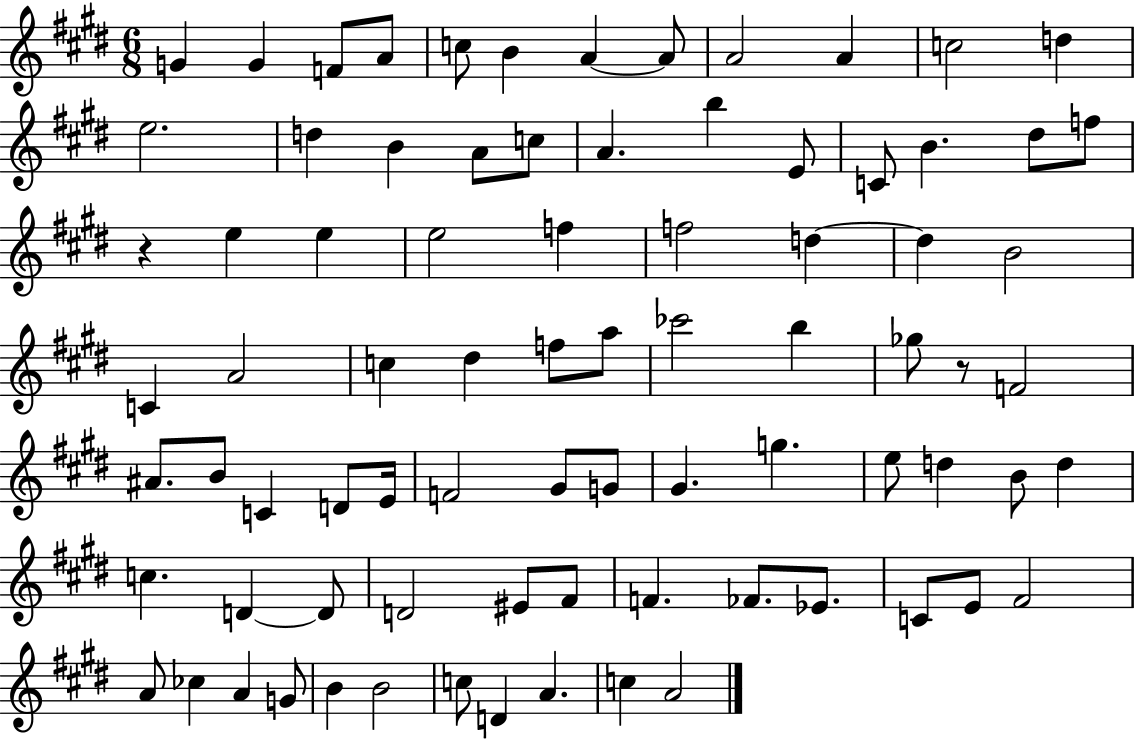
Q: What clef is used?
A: treble